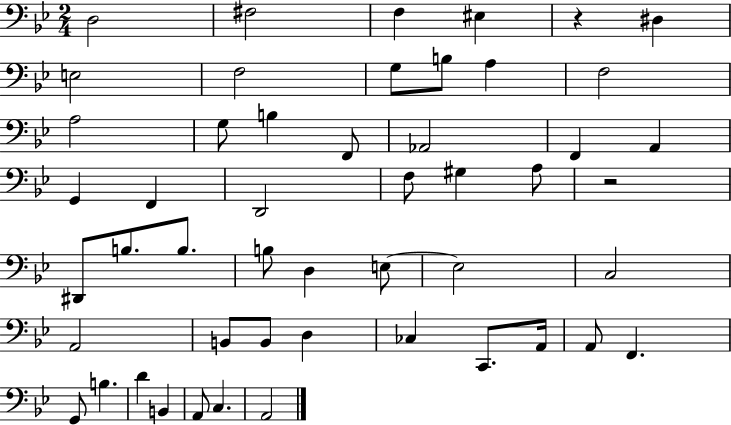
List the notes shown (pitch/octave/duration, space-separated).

D3/h F#3/h F3/q E#3/q R/q D#3/q E3/h F3/h G3/e B3/e A3/q F3/h A3/h G3/e B3/q F2/e Ab2/h F2/q A2/q G2/q F2/q D2/h F3/e G#3/q A3/e R/h D#2/e B3/e. B3/e. B3/e D3/q E3/e E3/h C3/h A2/h B2/e B2/e D3/q Cb3/q C2/e. A2/s A2/e F2/q. G2/e B3/q. D4/q B2/q A2/e C3/q. A2/h